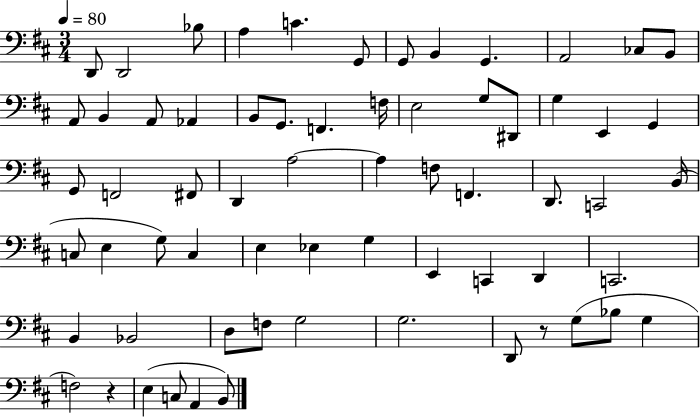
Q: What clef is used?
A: bass